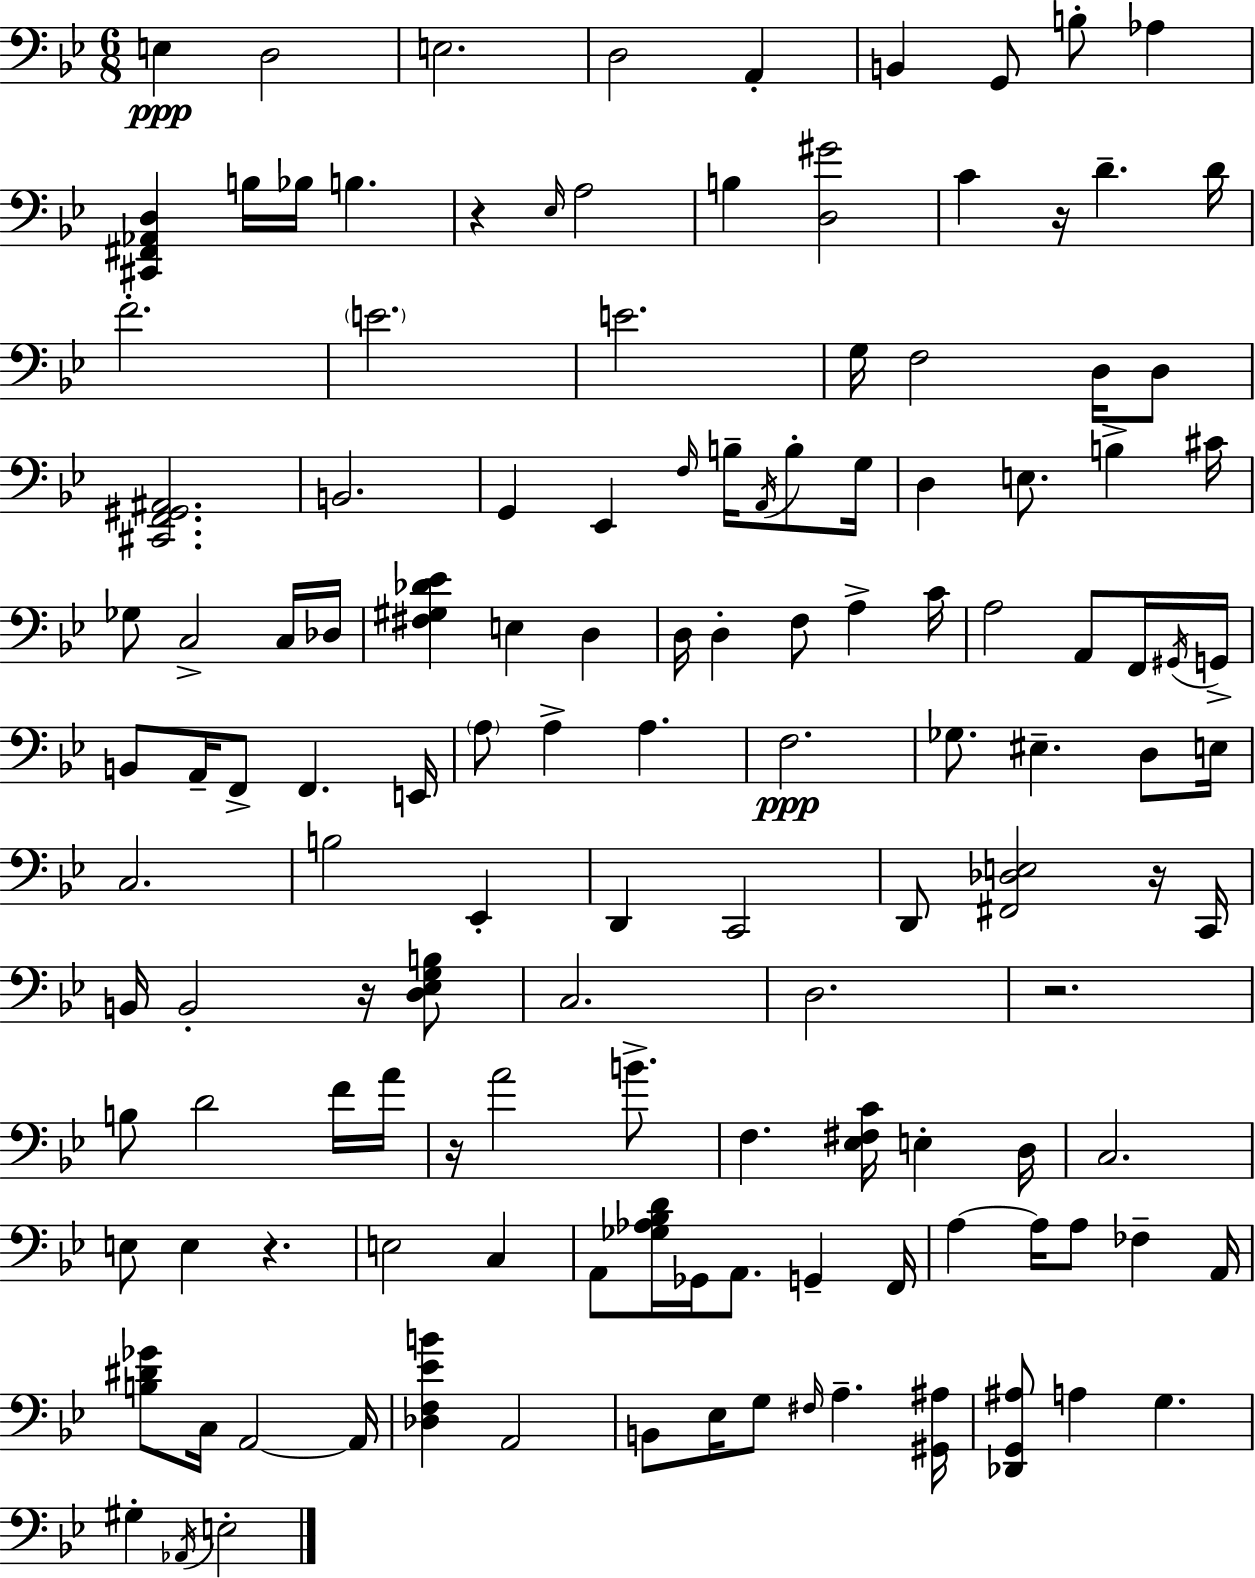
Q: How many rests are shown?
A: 7